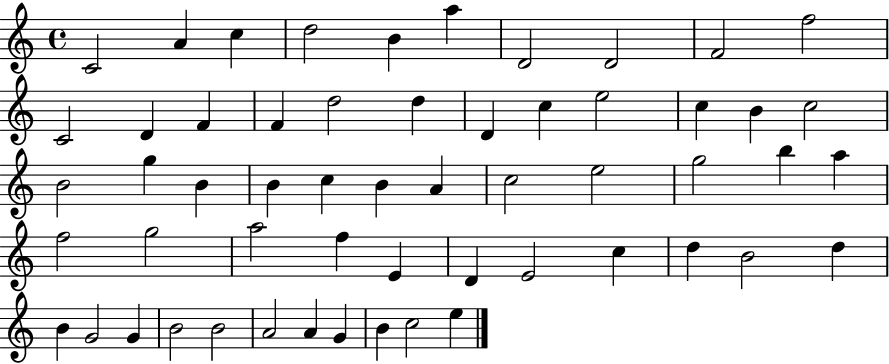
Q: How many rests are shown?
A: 0